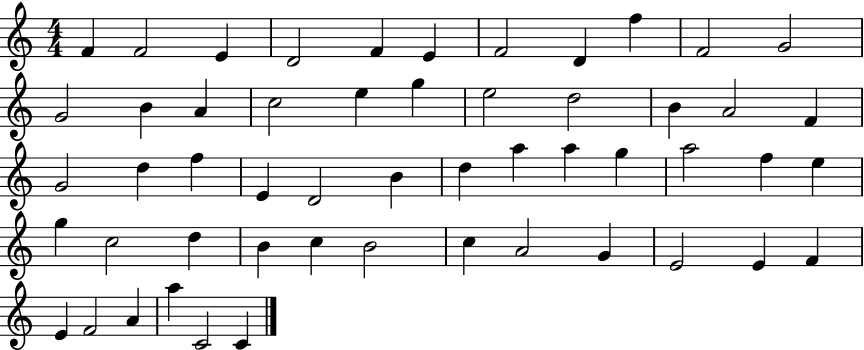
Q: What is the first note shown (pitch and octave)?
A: F4